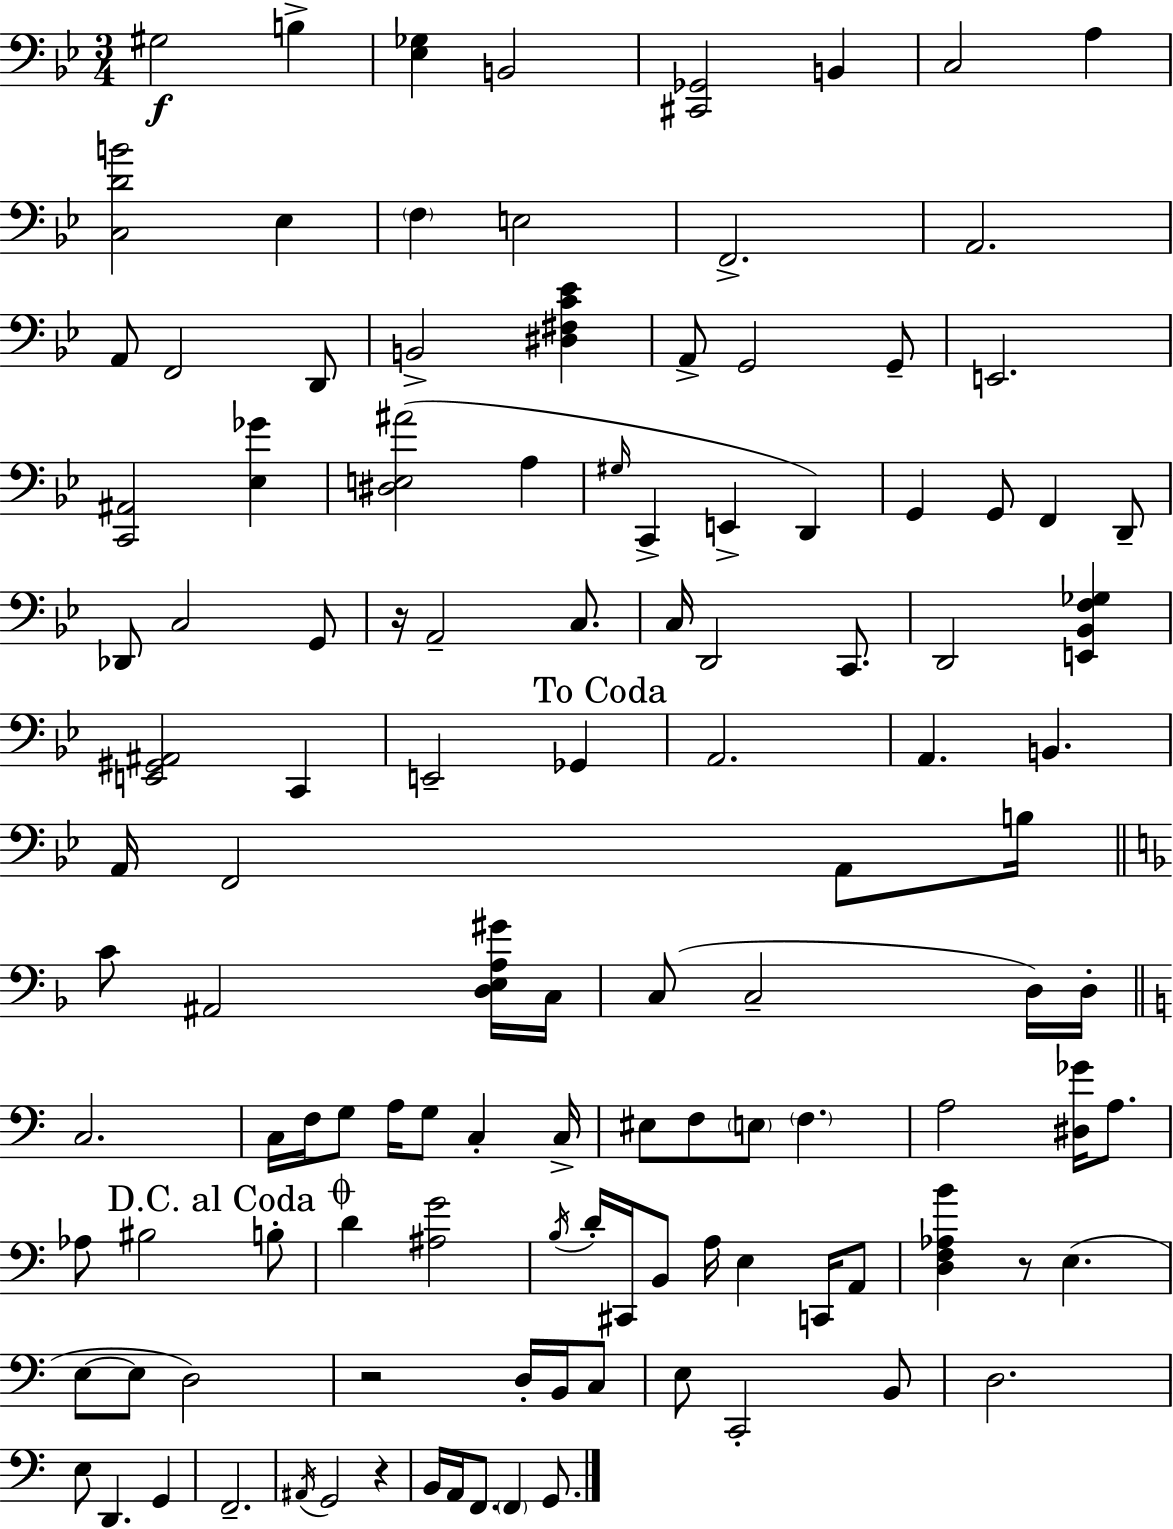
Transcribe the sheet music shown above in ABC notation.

X:1
T:
M:3/4
L:1/8
K:Gm clef=bass
!f!^G,4 !accent!=B,2 | [E,_G,]2 =B,,4 | [^C,,_G,,]4 =B,,2 | C,4 A,2 |
[C,D=B]4 E,2 | F,2 =E,4 | !accent!F,,6 | A,,6 |
A,, F,,4 D,, | !accent!=B,,4 [^D,^F,CE]2 | !accent!A,, G,,4 !tenuto!G,, | =E,,6 |
[C,,^A,,]4 [E,_G]2 | ([^D,=E,^A]4 =A,2 | {^G,/2} !accent!C,,2 !accent!=E,,2 D,,2) | G,,2 G,, F,,2 !tenuto!D,, |
_D,, C,4 G,, | z/2 !tenuto!A,,4 C,3/2 | C,/2 D,,4 C,,3/2 | D,,4 [=E,,B,,F,_G,]2 |
[=E,,^G,,^A,,]4 C,,2 | !tenuto!=E,,4 _G,,2 "^To Coda"| A,,6 | A,,3 =B,,3 |
A,,/2 F,,4 A,, =B,/2 ||
K:F clef=bass
C ^A,,4 [D,E,=A,^G]/2 C,/2 | (C, !tenuto!C,4 D,/2) .D,/2 ||
K:C clef=bass
C,6 | C,/2 F,/2 G, A,/2 G, .C,2 !accent!C,/2 | ^E, F, =E, F,3 | A,4 [^D,_G]/2 A,3/2 |
_A, ^B,4 .=B, "^D.C. al Coda"| !coda!D2 [^A,G]4 | {/B,/2} .D/2 ^C,,/2 B,, A,/2 E,2 =C,,/2 A,, | [D,F,_A,B]2 z (E,3 |
E,- E, D,4) | z4 .D,/2 B,,/2 C, | E, .C,,4 B,, | D,6 |
E, D,,3 G,,2 | !tenuto!F,,6 | {/^A,,/2} G,,4 z2 | B,,/2 A,,/2 F,,3/2 F,,2 G,,3/2 |]